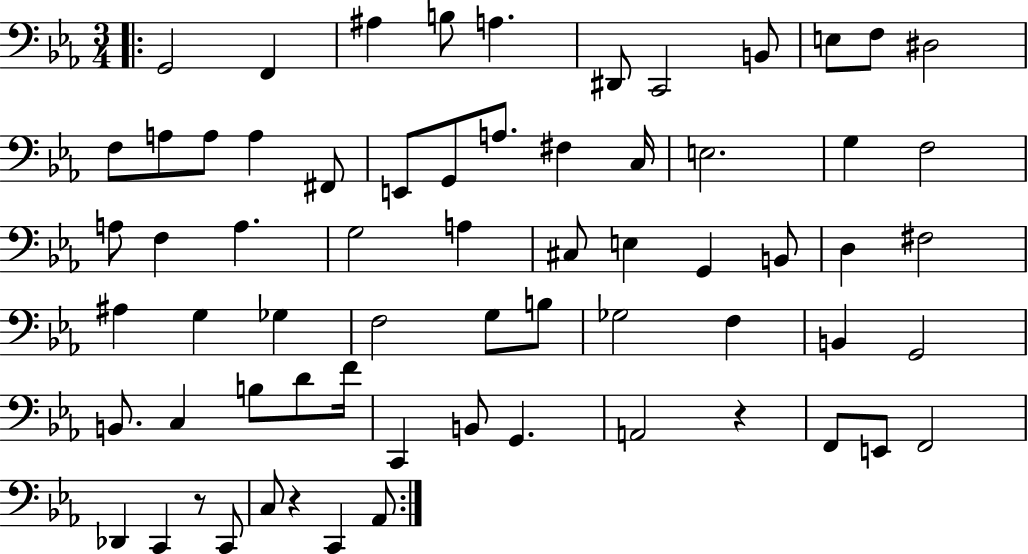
G2/h F2/q A#3/q B3/e A3/q. D#2/e C2/h B2/e E3/e F3/e D#3/h F3/e A3/e A3/e A3/q F#2/e E2/e G2/e A3/e. F#3/q C3/s E3/h. G3/q F3/h A3/e F3/q A3/q. G3/h A3/q C#3/e E3/q G2/q B2/e D3/q F#3/h A#3/q G3/q Gb3/q F3/h G3/e B3/e Gb3/h F3/q B2/q G2/h B2/e. C3/q B3/e D4/e F4/s C2/q B2/e G2/q. A2/h R/q F2/e E2/e F2/h Db2/q C2/q R/e C2/e C3/e R/q C2/q Ab2/e